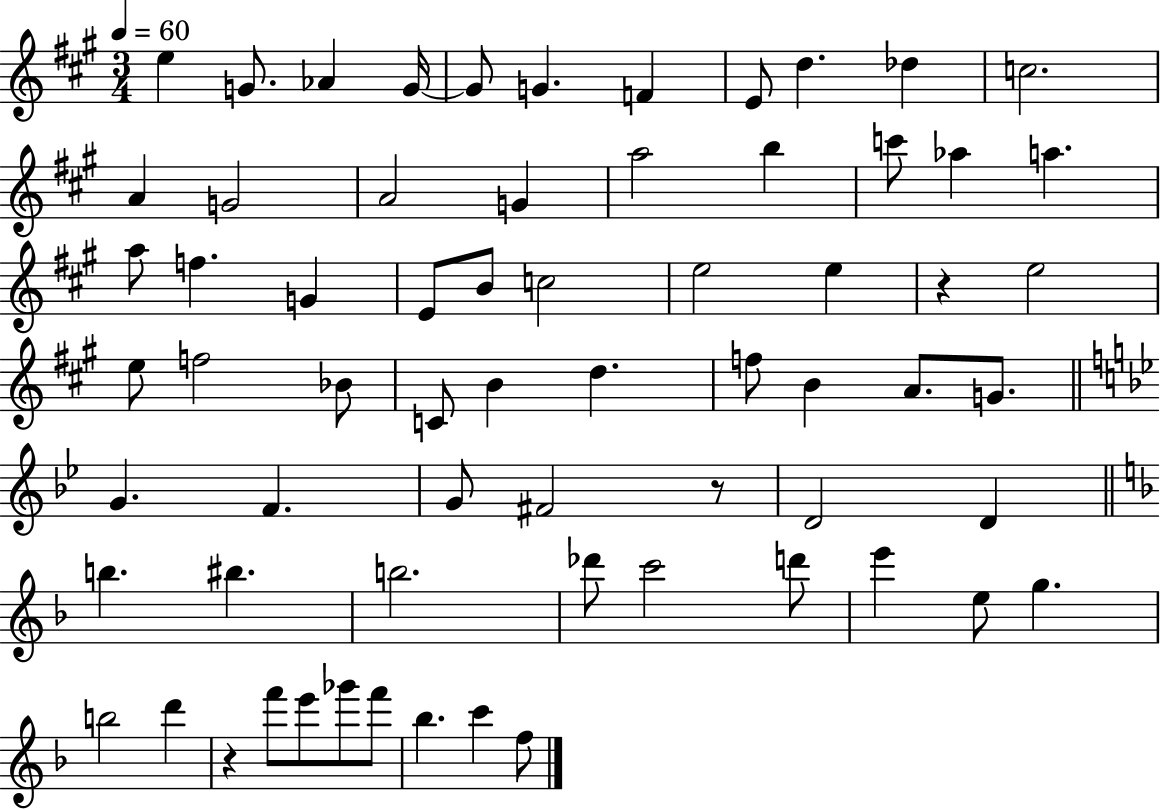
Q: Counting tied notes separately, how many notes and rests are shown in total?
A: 66